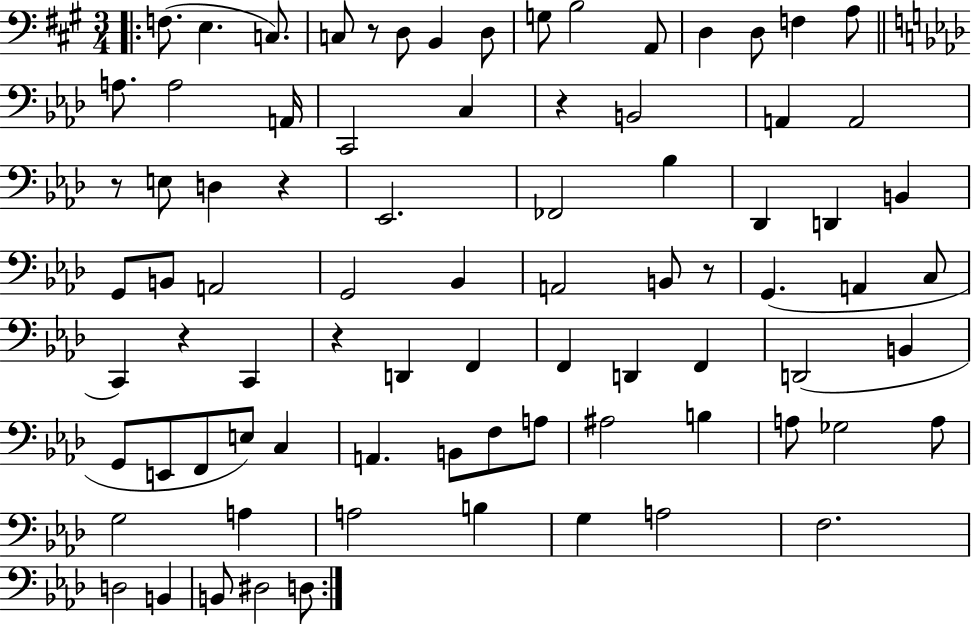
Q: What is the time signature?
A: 3/4